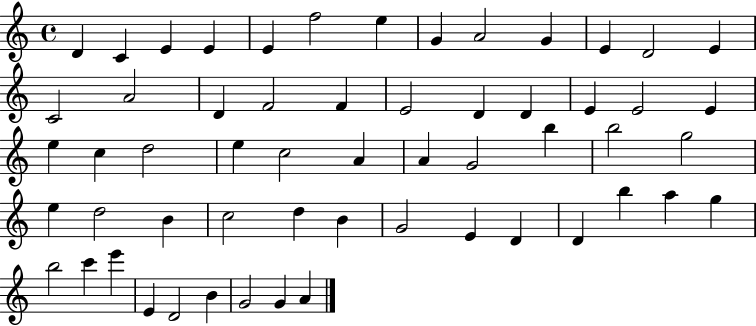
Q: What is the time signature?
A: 4/4